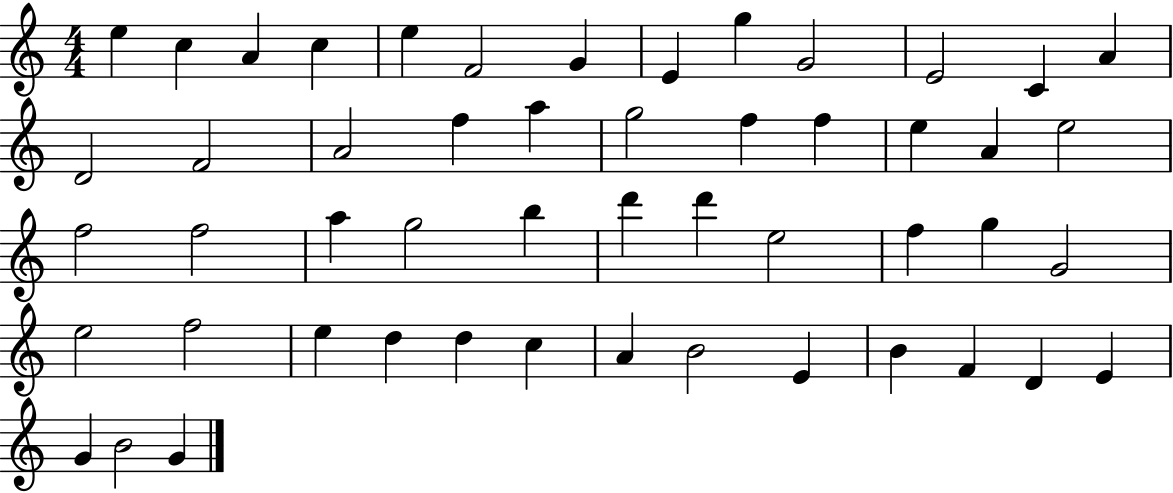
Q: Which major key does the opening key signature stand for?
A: C major